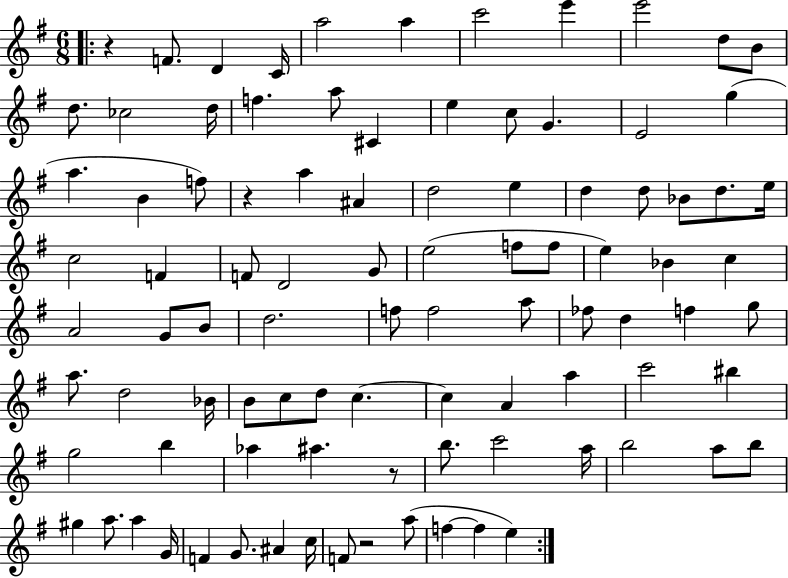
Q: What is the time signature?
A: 6/8